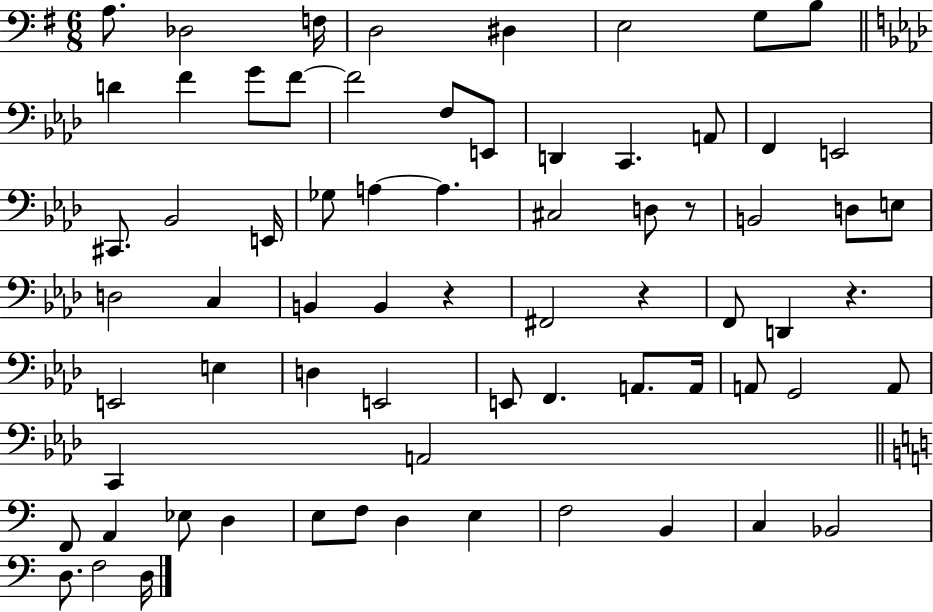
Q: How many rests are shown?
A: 4